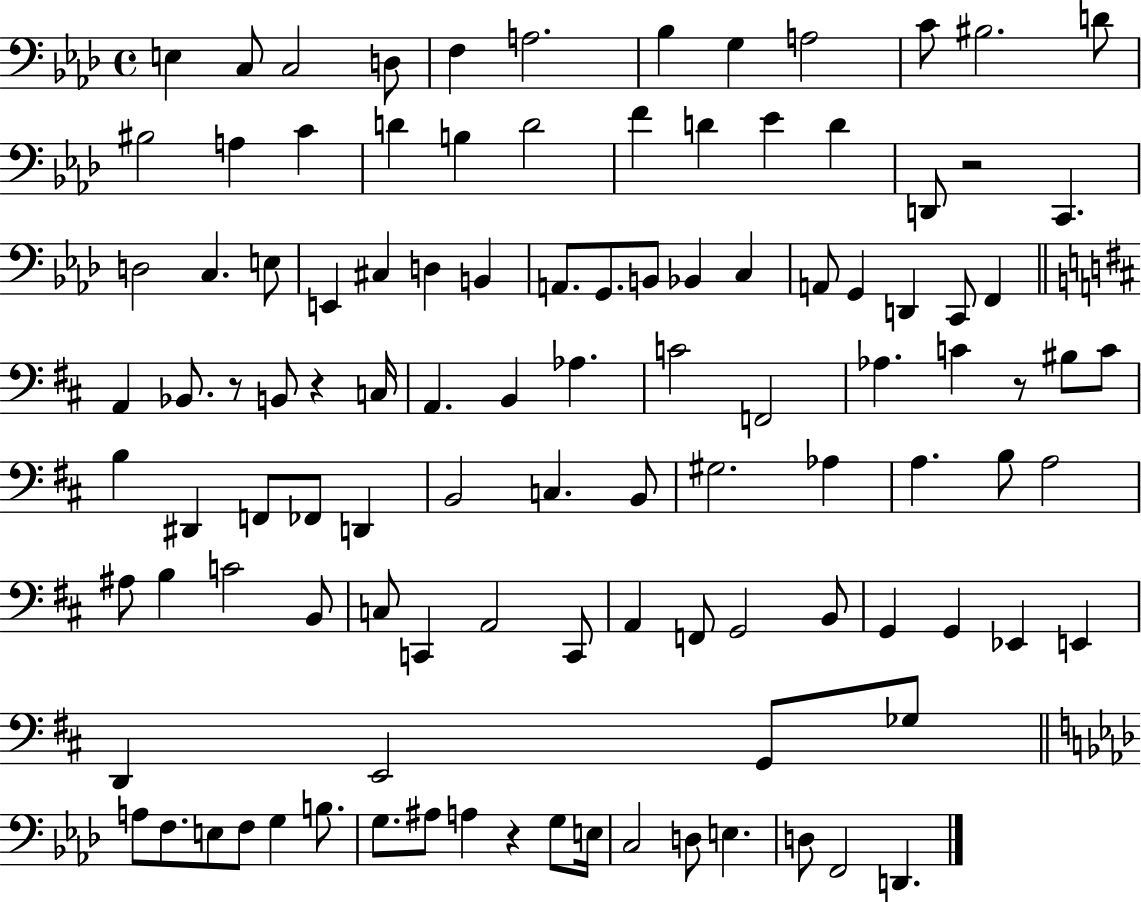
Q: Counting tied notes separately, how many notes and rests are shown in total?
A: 109